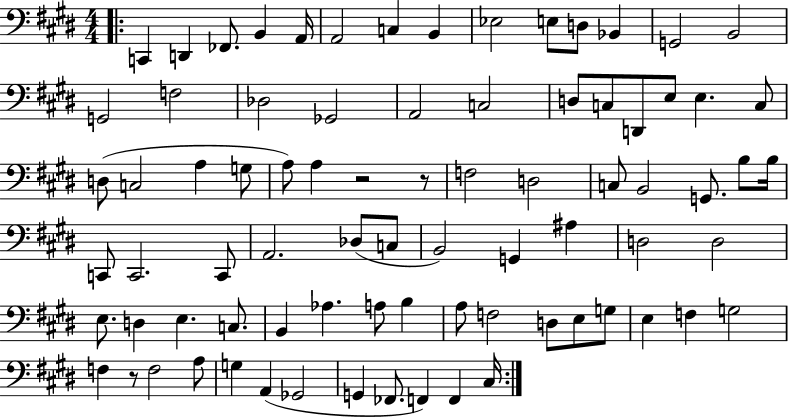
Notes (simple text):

C2/q D2/q Fb2/e. B2/q A2/s A2/h C3/q B2/q Eb3/h E3/e D3/e Bb2/q G2/h B2/h G2/h F3/h Db3/h Gb2/h A2/h C3/h D3/e C3/e D2/e E3/e E3/q. C3/e D3/e C3/h A3/q G3/e A3/e A3/q R/h R/e F3/h D3/h C3/e B2/h G2/e. B3/e B3/s C2/e C2/h. C2/e A2/h. Db3/e C3/e B2/h G2/q A#3/q D3/h D3/h E3/e. D3/q E3/q. C3/e. B2/q Ab3/q. A3/e B3/q A3/e F3/h D3/e E3/e G3/e E3/q F3/q G3/h F3/q R/e F3/h A3/e G3/q A2/q Gb2/h G2/q Fb2/e. F2/q F2/q C#3/s